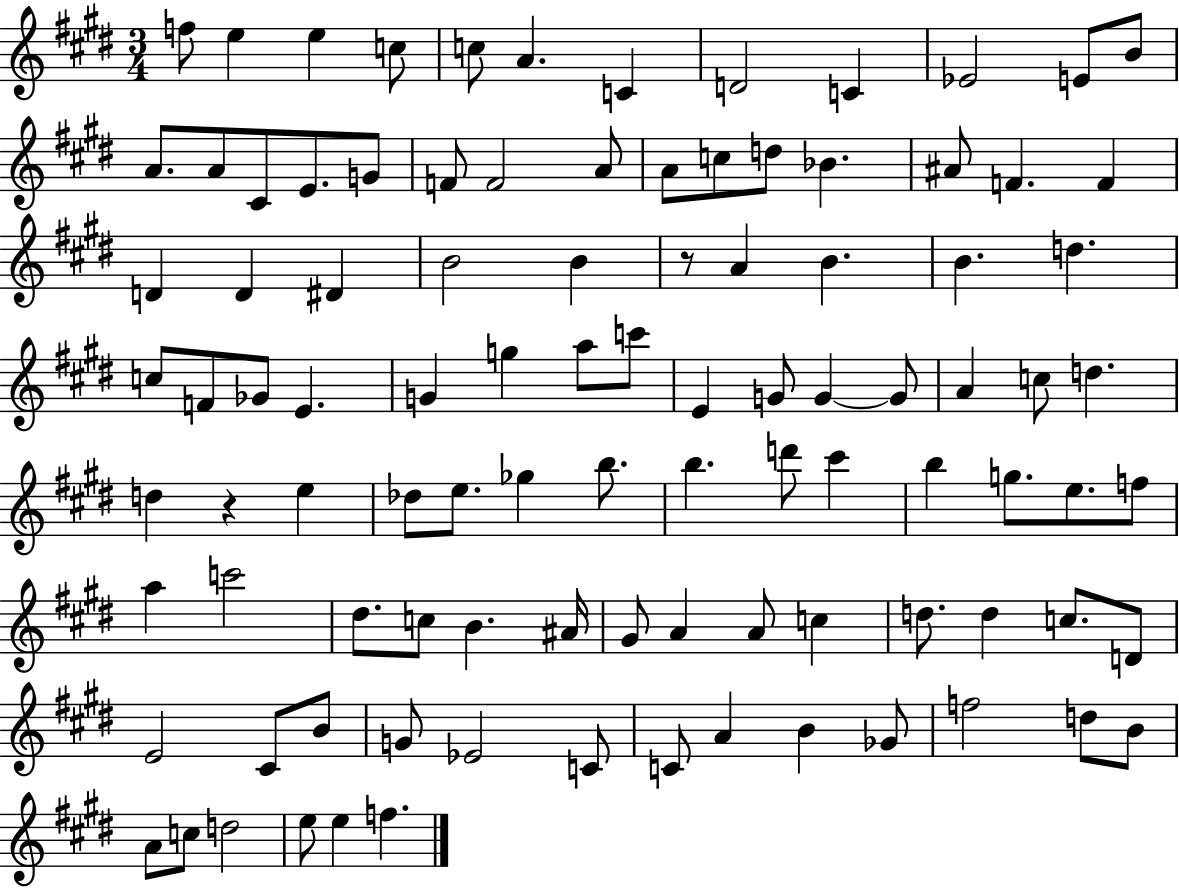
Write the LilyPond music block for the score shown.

{
  \clef treble
  \numericTimeSignature
  \time 3/4
  \key e \major
  f''8 e''4 e''4 c''8 | c''8 a'4. c'4 | d'2 c'4 | ees'2 e'8 b'8 | \break a'8. a'8 cis'8 e'8. g'8 | f'8 f'2 a'8 | a'8 c''8 d''8 bes'4. | ais'8 f'4. f'4 | \break d'4 d'4 dis'4 | b'2 b'4 | r8 a'4 b'4. | b'4. d''4. | \break c''8 f'8 ges'8 e'4. | g'4 g''4 a''8 c'''8 | e'4 g'8 g'4~ g'8 | a'4 c''8 d''4. | \break d''4 r4 e''4 | des''8 e''8. ges''4 b''8. | b''4. d'''8 cis'''4 | b''4 g''8. e''8. f''8 | \break a''4 c'''2 | dis''8. c''8 b'4. ais'16 | gis'8 a'4 a'8 c''4 | d''8. d''4 c''8. d'8 | \break e'2 cis'8 b'8 | g'8 ees'2 c'8 | c'8 a'4 b'4 ges'8 | f''2 d''8 b'8 | \break a'8 c''8 d''2 | e''8 e''4 f''4. | \bar "|."
}